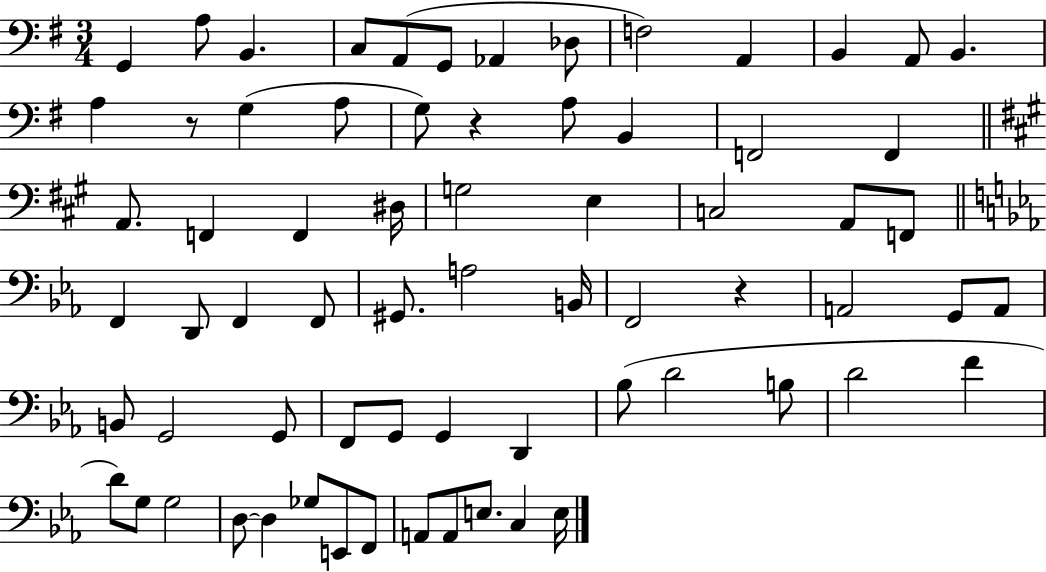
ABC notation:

X:1
T:
M:3/4
L:1/8
K:G clef=bass
G,,2 A, B,,3 | C, (A,, G,, _A,,2 _D, | =F,4) A,,2 | B,,2 A,, B,,3 |
A,2 z (G,2 A, | G,) z2 A, B,,2 | =F,,4 =F,,2 ||
K:A clef=bass
A,,3/2 =F,,2 =F,,2 ^D,/2 | =G,4 E,2 | =C,4 A,, =F,, ||
K:Cm clef=bass
F,,2 D,, F,,2 F,, | ^G,,3/2 =A,4 =B,,/2 | F,,4 z2 | =A,,4 G,, =A,, |
=B,, G,,4 G,, | F,, G,, G,,2 D,,2 | (B, D4 =B, | D4 F2 |
D) G, G,4 | D,- D,2 _G, =E,, F,, | =A,, =A,, =E,3/2 C,2 =E,/2 |]